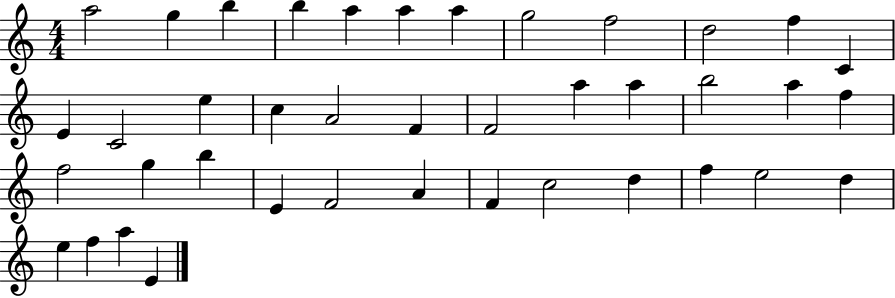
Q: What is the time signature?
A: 4/4